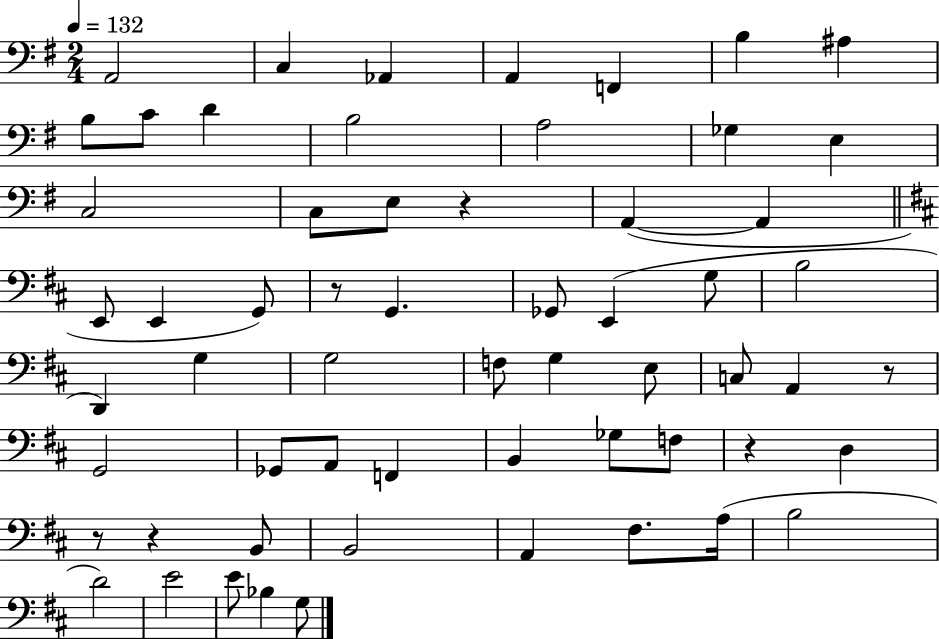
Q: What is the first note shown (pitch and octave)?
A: A2